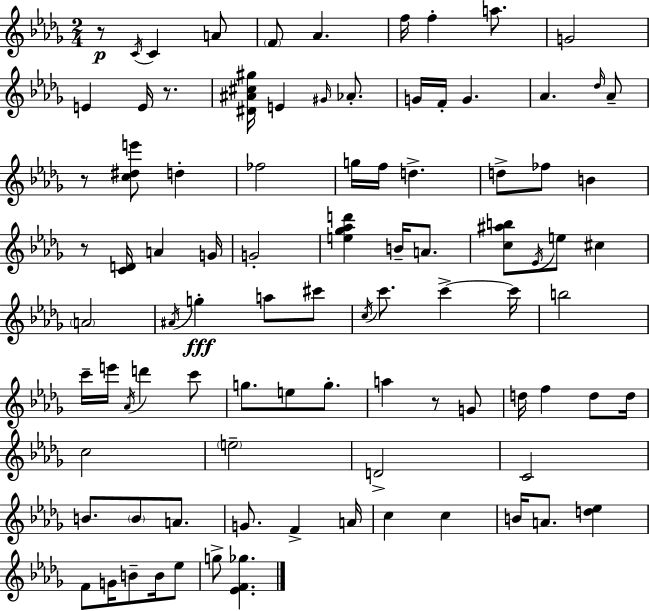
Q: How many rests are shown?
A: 5